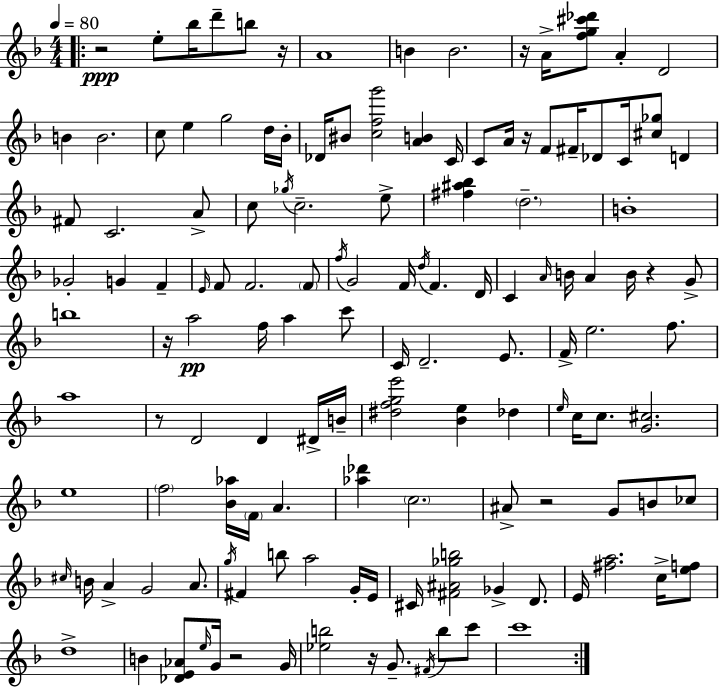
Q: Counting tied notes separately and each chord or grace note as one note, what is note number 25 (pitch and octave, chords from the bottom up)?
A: A4